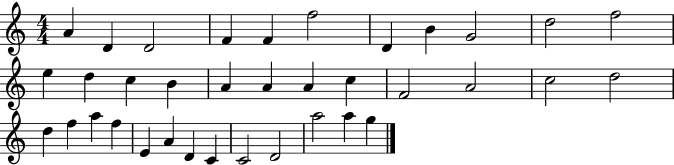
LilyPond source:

{
  \clef treble
  \numericTimeSignature
  \time 4/4
  \key c \major
  a'4 d'4 d'2 | f'4 f'4 f''2 | d'4 b'4 g'2 | d''2 f''2 | \break e''4 d''4 c''4 b'4 | a'4 a'4 a'4 c''4 | f'2 a'2 | c''2 d''2 | \break d''4 f''4 a''4 f''4 | e'4 a'4 d'4 c'4 | c'2 d'2 | a''2 a''4 g''4 | \break \bar "|."
}